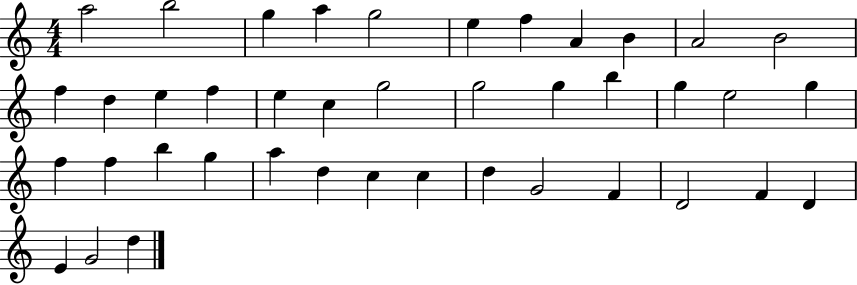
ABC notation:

X:1
T:
M:4/4
L:1/8
K:C
a4 b4 | g2 a2 g4 | e2 f2 A2 B2 | A4 B4 |
f2 d2 e2 f2 | e2 c2 g4 | g4 g2 b2 | g2 e4 g2 |
f2 f2 b2 g2 | a2 d2 c2 c2 | d2 G4 F2 | D4 F2 D2 |
E2 G4 d2 |]